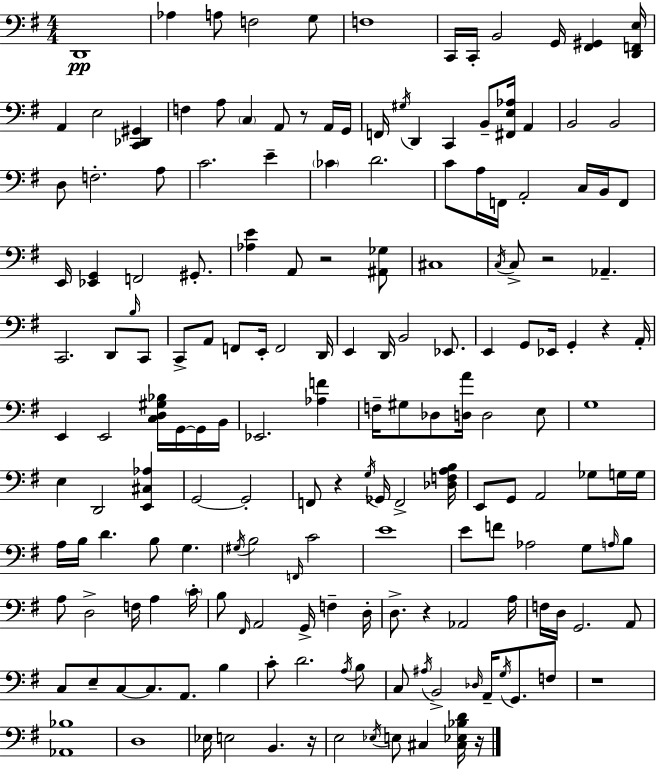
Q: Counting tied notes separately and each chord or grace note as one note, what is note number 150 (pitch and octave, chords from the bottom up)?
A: C3